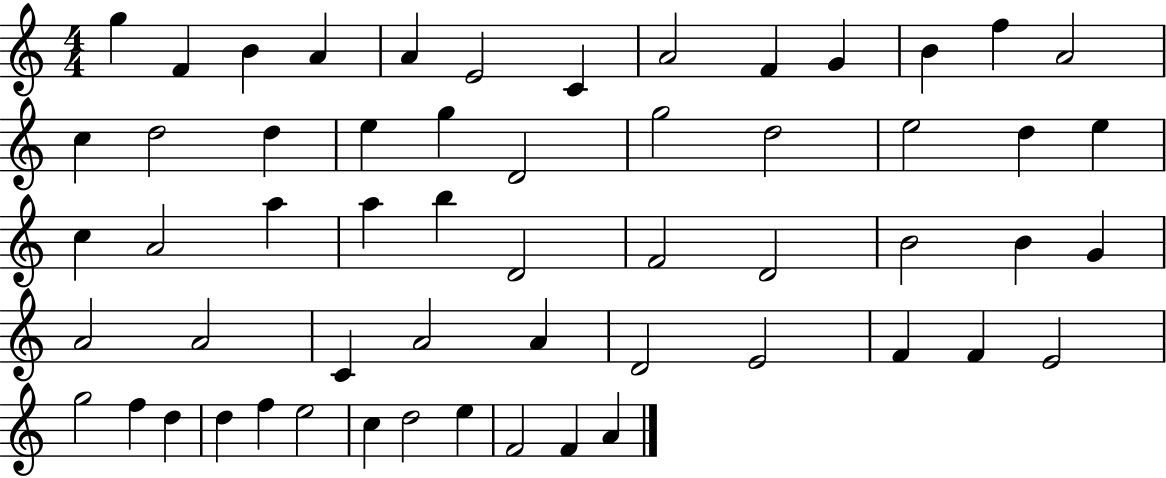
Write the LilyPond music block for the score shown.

{
  \clef treble
  \numericTimeSignature
  \time 4/4
  \key c \major
  g''4 f'4 b'4 a'4 | a'4 e'2 c'4 | a'2 f'4 g'4 | b'4 f''4 a'2 | \break c''4 d''2 d''4 | e''4 g''4 d'2 | g''2 d''2 | e''2 d''4 e''4 | \break c''4 a'2 a''4 | a''4 b''4 d'2 | f'2 d'2 | b'2 b'4 g'4 | \break a'2 a'2 | c'4 a'2 a'4 | d'2 e'2 | f'4 f'4 e'2 | \break g''2 f''4 d''4 | d''4 f''4 e''2 | c''4 d''2 e''4 | f'2 f'4 a'4 | \break \bar "|."
}